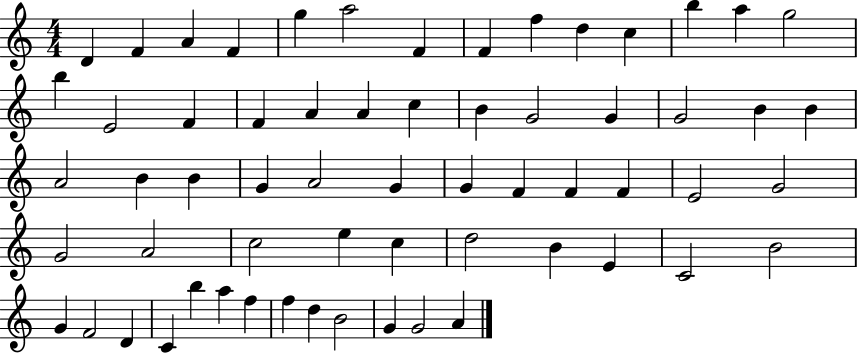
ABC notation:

X:1
T:
M:4/4
L:1/8
K:C
D2 F2 A2 F2 | g2 a4 F2 | F2 f2 d2 c2 | b2 a2 g4 |
b2 E4 F2 | F2 A2 A2 c2 | B2 G4 G2 | G4 B2 B2 |
A4 B2 B2 | G2 A4 G2 | G2 F2 F2 F2 | E4 G4 |
G4 A4 | c4 e2 c2 | d4 B2 E2 | C4 B4 |
G2 F4 D2 | C2 b2 a2 f2 | f2 d2 B4 | G2 G4 A2 |]